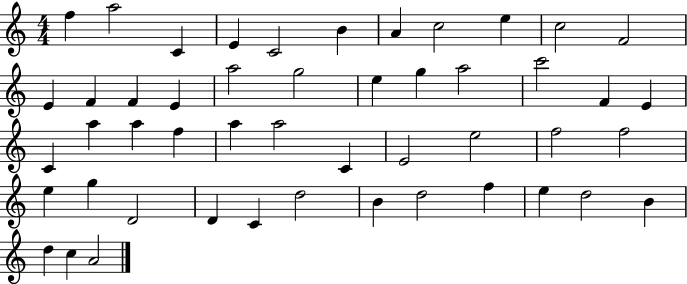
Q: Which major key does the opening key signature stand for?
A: C major